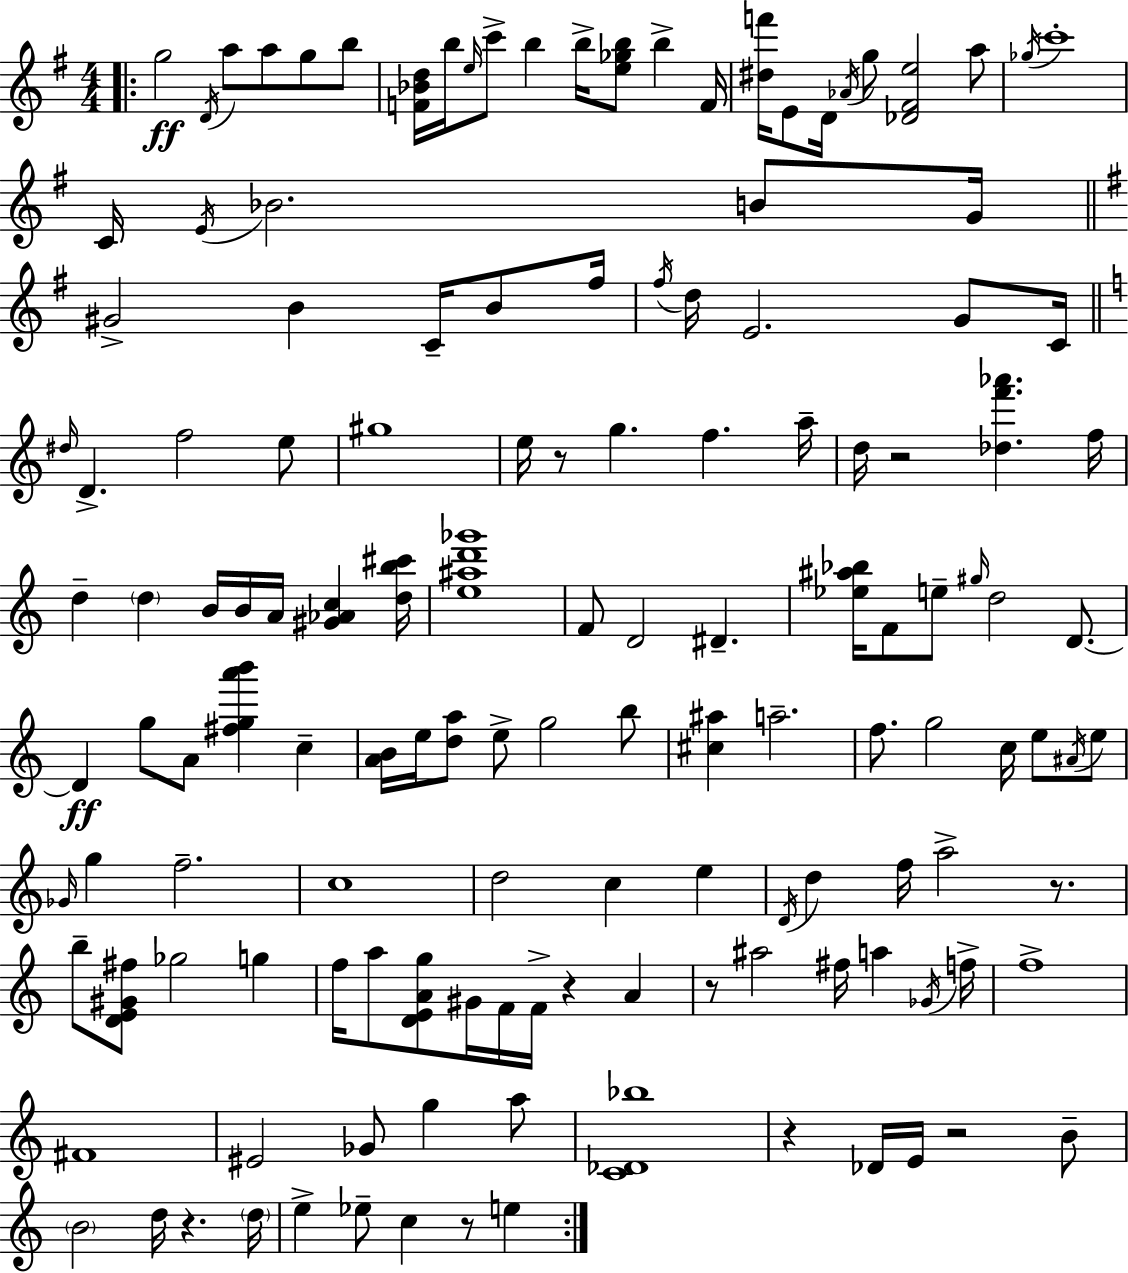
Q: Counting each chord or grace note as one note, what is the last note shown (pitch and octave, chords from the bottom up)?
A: E5